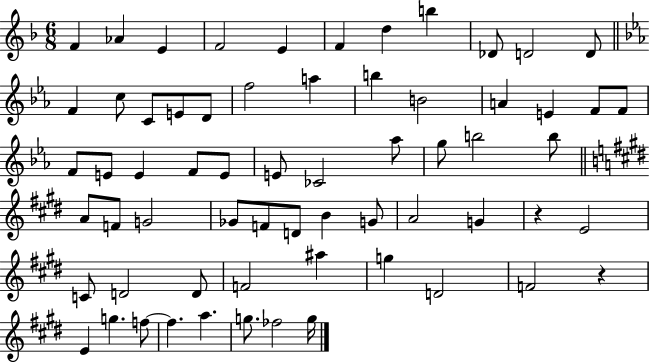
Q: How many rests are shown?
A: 2